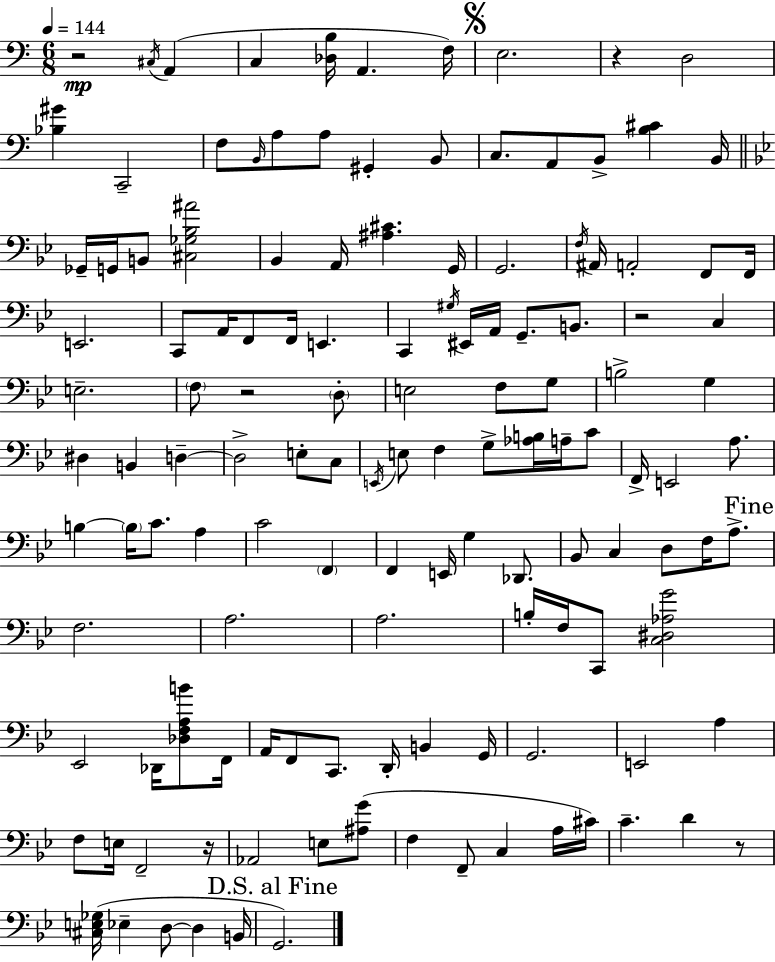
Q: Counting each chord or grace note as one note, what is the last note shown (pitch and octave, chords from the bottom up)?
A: G2